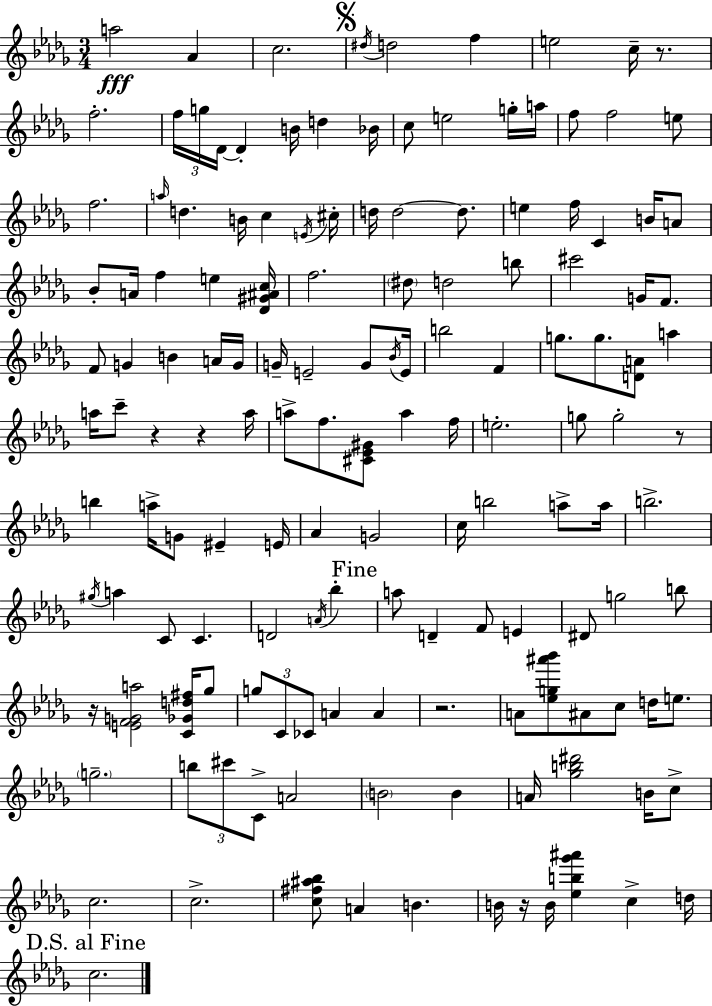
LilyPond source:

{
  \clef treble
  \numericTimeSignature
  \time 3/4
  \key bes \minor
  a''2\fff aes'4 | c''2. | \mark \markup { \musicglyph "scripts.segno" } \acciaccatura { dis''16 } d''2 f''4 | e''2 c''16-- r8. | \break f''2.-. | \tuplet 3/2 { f''16 g''16 des'16~ } des'4-. b'16 d''4 bes'16 | c''8 e''2 g''16-. a''16 | f''8 f''2 e''8 | \break f''2. | \grace { a''16 } d''4. b'16 c''4 \acciaccatura { e'16 } cis''16-. | d''16 d''2~ d''8. | e''4 f''16 c'4 b'16 a'8 | \break bes'8-. a'16 f''4 e''4 <des' gis' ais' c''>16 | f''2. | \parenthesize dis''8 d''2 b''8 | cis'''2 g'16 f'8. | \break f'8 g'4 b'4 a'16 g'16 | g'16-- e'2-- g'8 \acciaccatura { bes'16 } e'16 | b''2 f'4 | g''8. g''8. <d' a'>8 a''4 | \break a''16 c'''8-- r4 r4 a''16 | a''8-> f''8. <cis' ees' gis'>8 a''4 f''16 | e''2.-. | g''8 g''2-. r8 | \break b''4 a''16-> g'8 eis'4-- e'16 | aes'4 g'2 | c''16 b''2 a''8-> a''16 | b''2.-> | \break \acciaccatura { gis''16 } a''4 c'8 c'4. | d'2 \acciaccatura { a'16 } bes''4-. | \once \override Score.RehearsalMark.break-visibility = #begin-of-line-invisible \once \override Score.RehearsalMark.self-alignment-X = #RIGHT \mark "Fine" a''8 d'4-- f'8 e'4 | dis'8 g''2 b''8 | \break r16 <e' f' g' a''>2 <c' ges' d'' fis''>16 ges''8 | \tuplet 3/2 { g''8 c'8 ces'8 } a'4 a'4 | r2. | a'8 <ees'' g'' ais''' bes'''>8 ais'8 c''8 d''16 e''8. | \break \parenthesize g''2.-- | \tuplet 3/2 { b''8 cis'''8 c'8-> } a'2 | \parenthesize b'2 b'4 | a'16 <ges'' b'' dis'''>2 b'16 c''8-> | \break c''2. | c''2.-> | <c'' fis'' ais'' bes''>8 a'4 b'4. | b'16 r16 b'16 <ees'' b'' ges''' ais'''>4 c''4-> d''16 | \break c''2. | \once \override Score.RehearsalMark.break-visibility = #begin-of-line-invisible \once \override Score.RehearsalMark.self-alignment-X = #RIGHT \mark "D.S. al Fine" \bar "|."
}